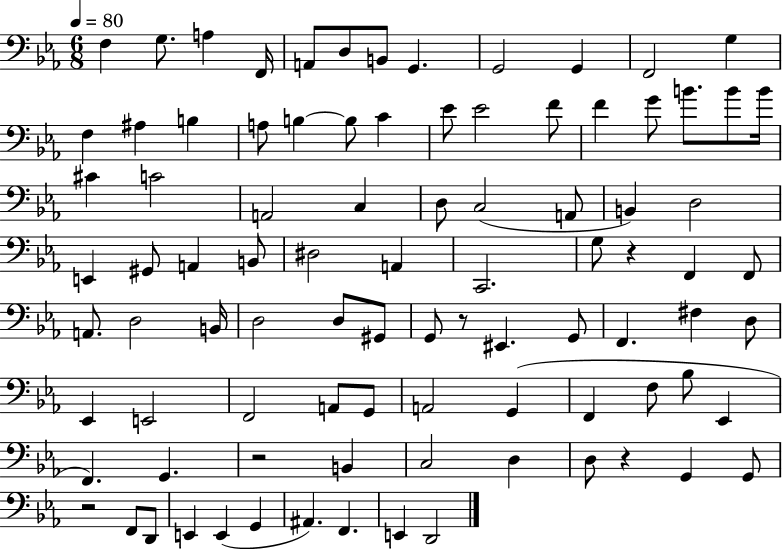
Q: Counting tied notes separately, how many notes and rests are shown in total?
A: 91